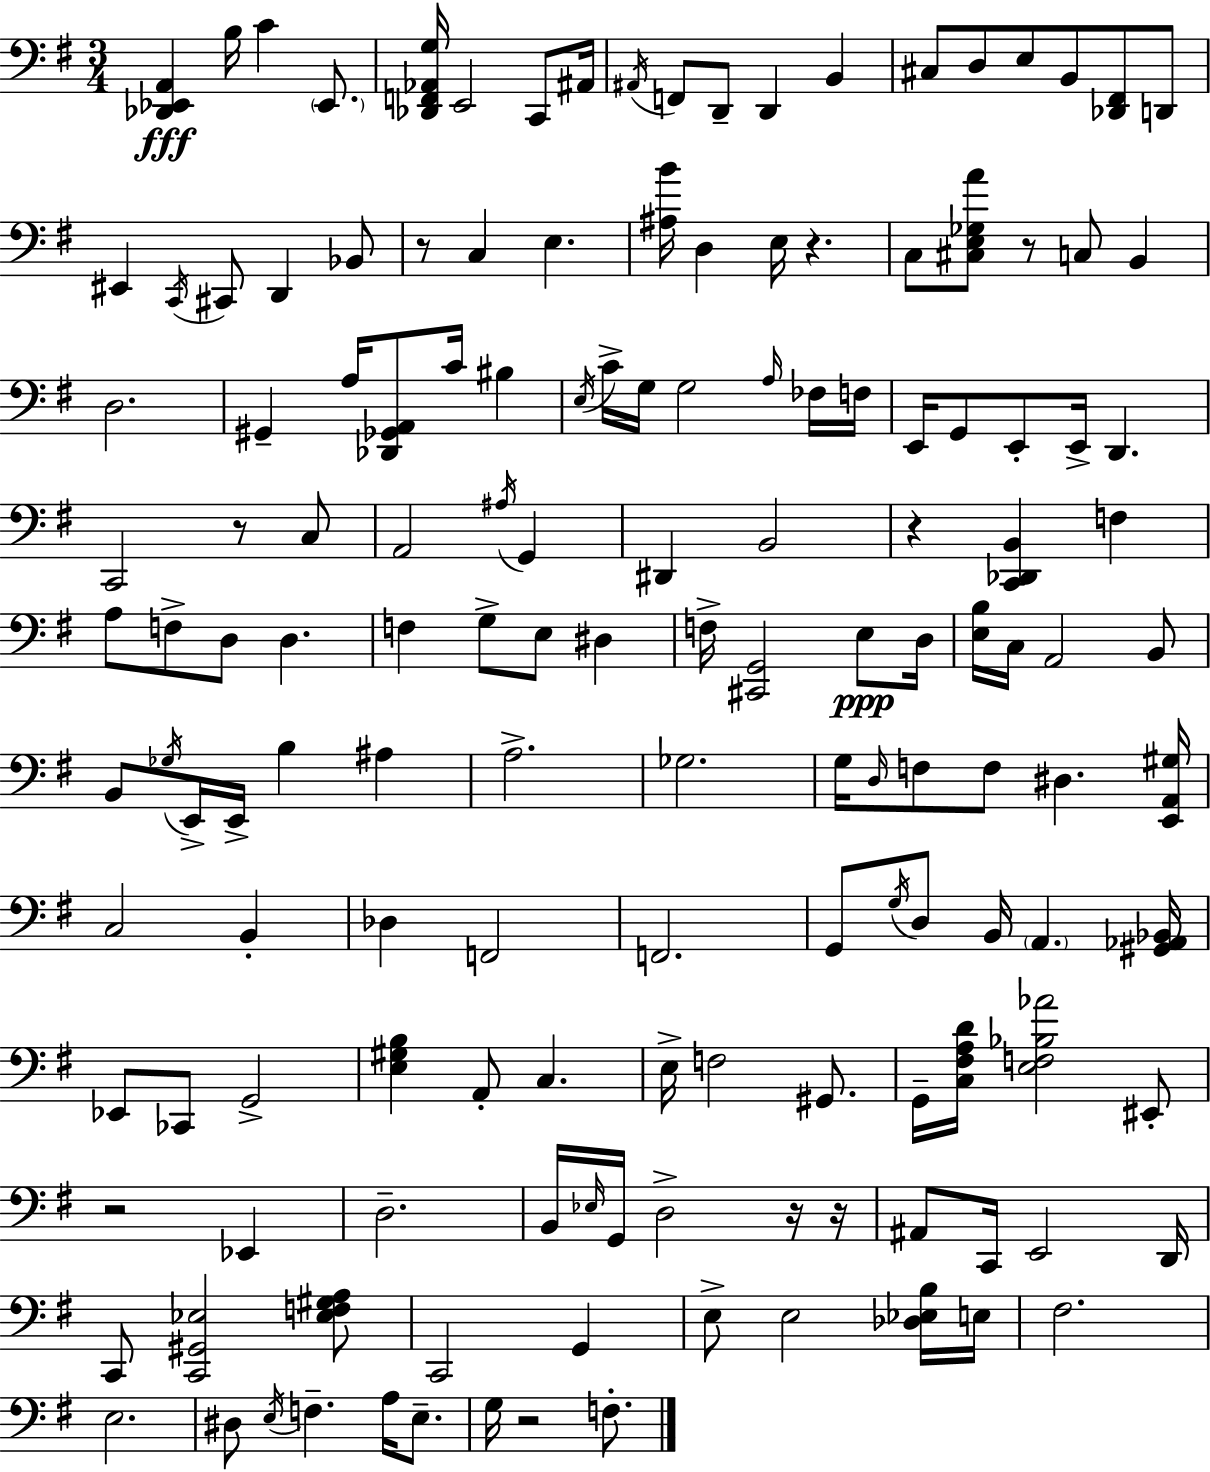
{
  \clef bass
  \numericTimeSignature
  \time 3/4
  \key g \major
  <des, ees, a,>4\fff b16 c'4 \parenthesize ees,8. | <des, f, aes, g>16 e,2 c,8 ais,16 | \acciaccatura { ais,16 } f,8 d,8-- d,4 b,4 | cis8 d8 e8 b,8 <des, fis,>8 d,8 | \break eis,4 \acciaccatura { c,16 } cis,8 d,4 bes,8 | r8 c4 e4. | <ais b'>16 d4 e16 r4. | c8 <cis e ges a'>8 r8 c8 b,4 | \break d2. | gis,4-- a16 <des, ges, a,>8 c'16 bis4 | \acciaccatura { e16 } c'16-> g16 g2 \grace { a16 } fes16 f16 | e,16 g,8 e,8-. e,16-> d,4. | \break c,2 r8 c8 | a,2 \acciaccatura { ais16 } g,4 | dis,4 b,2 | r4 <c, des, b,>4 f4 | \break a8 f8-> d8 d4. | f4 g8-> e8 dis4 | f16-> <cis, g,>2 e8\ppp d16 | <e b>16 c16 a,2 b,8 | \break b,8 \acciaccatura { ges16 } e,16-> e,16-> b4 ais4 | a2.-> | ges2. | g16 \grace { d16 } f8 f8 dis4. <e, a, gis>16 | \break c2 b,4-. | des4 f,2 | f,2. | g,8 \acciaccatura { g16 } d8 b,16 \parenthesize a,4. <gis, aes, bes,>16 | \break ees,8 ces,8 g,2-> | <e gis b>4 a,8-. c4. | e16-> f2 gis,8. | g,16-- <c fis a d'>16 <e f bes aes'>2 eis,8-. | \break r2 ees,4 | d2.-- | b,16 \grace { ees16 } g,16 d2-> r16 r16 | ais,8 c,16 e,2 d,16 | \break c,8 <c, gis, ees>2 <ees f gis a>8 | c,2 g,4 | e8-> e2 <des ees b>16 e16 | fis2. | \break e2. | dis8 \acciaccatura { e16 } f4.-- a16 e8.-- | g16 r2 f8.-. | \bar "|."
}